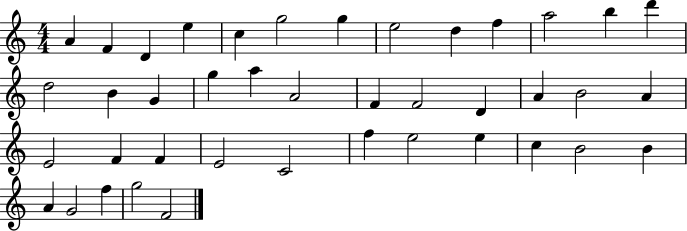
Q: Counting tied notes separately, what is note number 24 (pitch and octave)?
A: B4